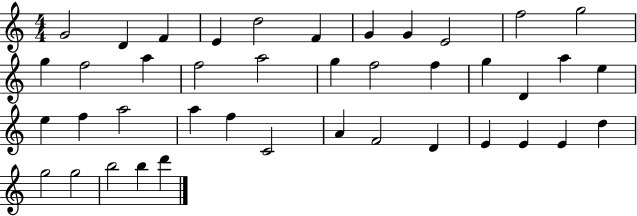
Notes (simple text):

G4/h D4/q F4/q E4/q D5/h F4/q G4/q G4/q E4/h F5/h G5/h G5/q F5/h A5/q F5/h A5/h G5/q F5/h F5/q G5/q D4/q A5/q E5/q E5/q F5/q A5/h A5/q F5/q C4/h A4/q F4/h D4/q E4/q E4/q E4/q D5/q G5/h G5/h B5/h B5/q D6/q